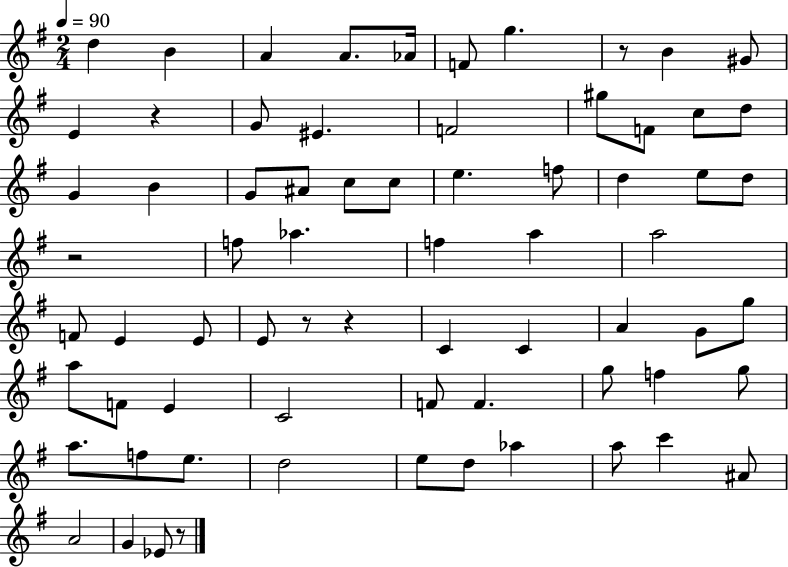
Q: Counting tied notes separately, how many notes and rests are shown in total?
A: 70